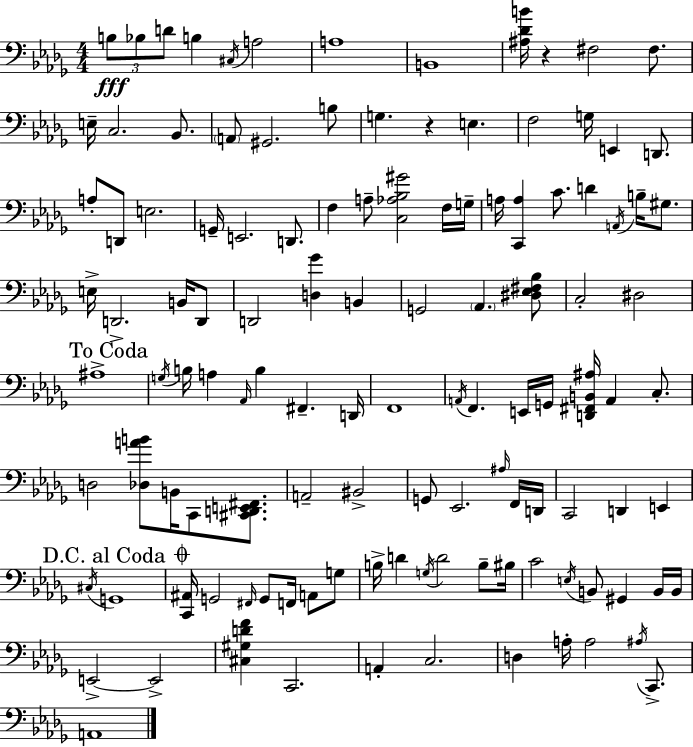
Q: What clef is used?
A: bass